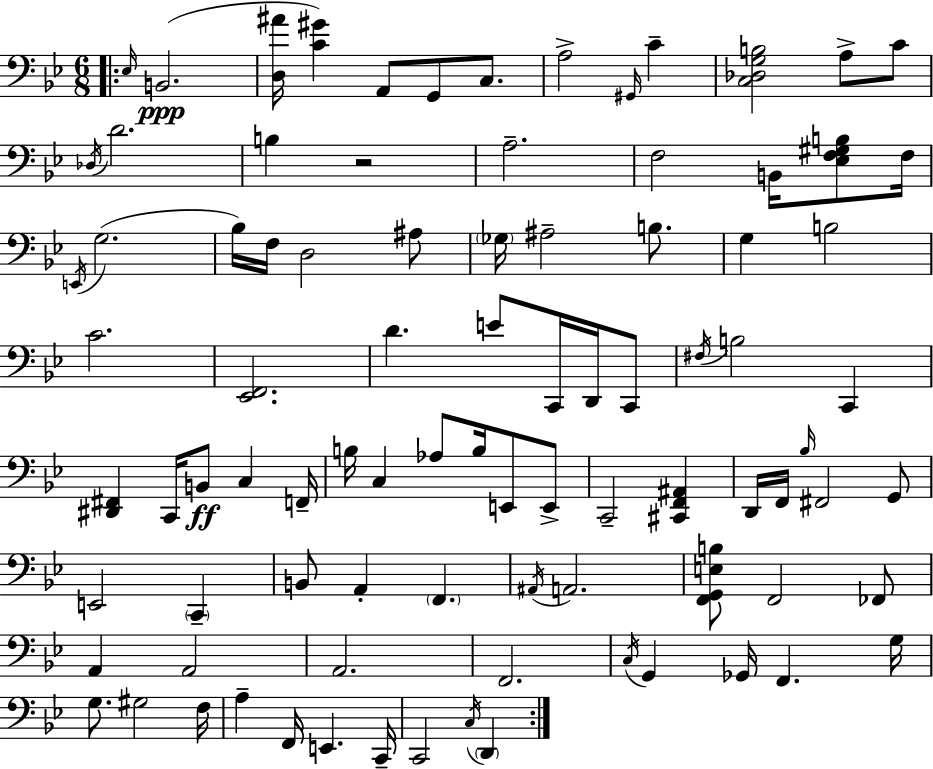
X:1
T:
M:6/8
L:1/8
K:Bb clef=bass
|: {E,/2} (!ppp!=B,,6 | [D,^A]/2 [C^G]2) =A,, =G,, C,3/2 | !accent!A,4 {^G,,/2} !tenuto!C2 | [C,_D,G,=B,]4 !accent!A, C |
{/_D,/2} =D6 | =B,2 z4 | !tenuto!A,6 | F,4 =B,,/2 [E,F,^G,=B,] F,/2 |
{/=E,,/2} (G,6 | B,/2) F,/2 D,4 ^A, | _G,/2 !tenuto!^A,4 =B,3/2 | G,2 =B,4 |
C6 | [E,,F,,]6 | D3 =E C,,/2 D,,/2 C,, | {/^F,/2} =B,4 C,,2 |
[^D,,^F,,]2 C,,/2 !ff!=B,, C,2 !tenuto!=F,,/2 | =B,/2 C,2 _A, =B,/2 =E,, !accent!=E,, | !tenuto!C,,4 [^C,,F,,^A,,]2 | D,,/2 F,,/2 {B,/2} ^F,,4 G,, |
=E,,4 !tenuto!C,,2 | =B,, .A,,2 F,,3 | {/^A,,/2} =A,,6 | [F,,G,,=E,=B,] F,,4 _F,, |
A,,2 A,,4 | A,,6 | F,,6 | {/C,/2} G,,2 _G,,/2 F,,3 =G,/2 |
G,3/2 ^G,4 F,/2 | !tenuto!A,2 F,,/2 =E,,3 !tenuto!C,,/2 | C,,4 {/C,/2} D,,2 :|